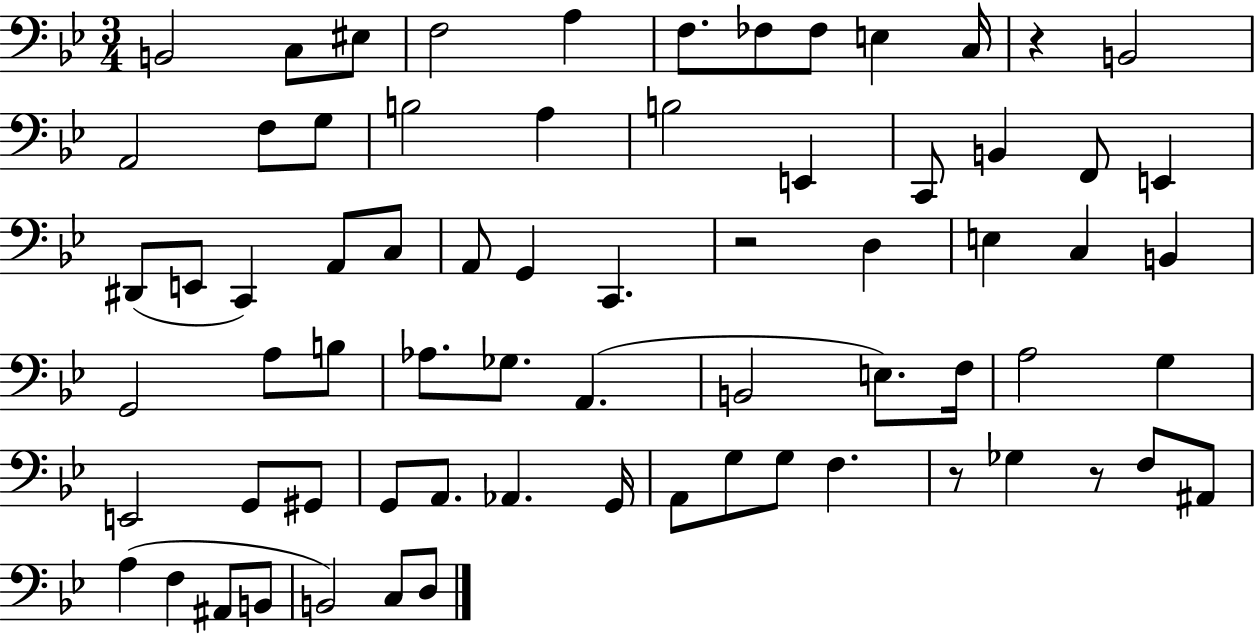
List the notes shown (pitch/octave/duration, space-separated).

B2/h C3/e E#3/e F3/h A3/q F3/e. Fb3/e Fb3/e E3/q C3/s R/q B2/h A2/h F3/e G3/e B3/h A3/q B3/h E2/q C2/e B2/q F2/e E2/q D#2/e E2/e C2/q A2/e C3/e A2/e G2/q C2/q. R/h D3/q E3/q C3/q B2/q G2/h A3/e B3/e Ab3/e. Gb3/e. A2/q. B2/h E3/e. F3/s A3/h G3/q E2/h G2/e G#2/e G2/e A2/e. Ab2/q. G2/s A2/e G3/e G3/e F3/q. R/e Gb3/q R/e F3/e A#2/e A3/q F3/q A#2/e B2/e B2/h C3/e D3/e